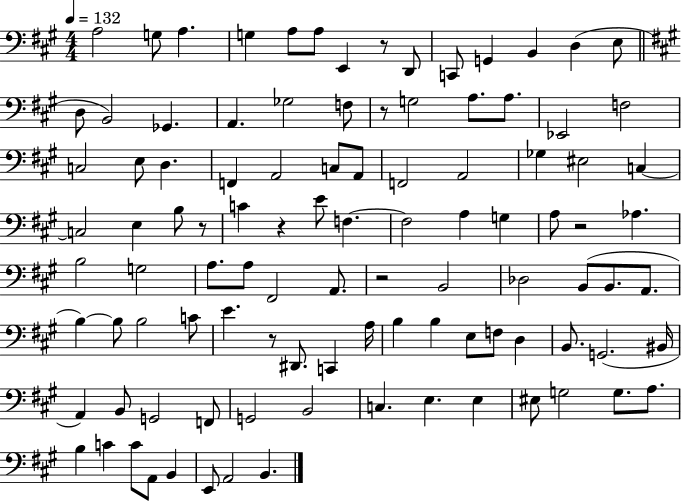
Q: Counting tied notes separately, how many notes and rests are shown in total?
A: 102